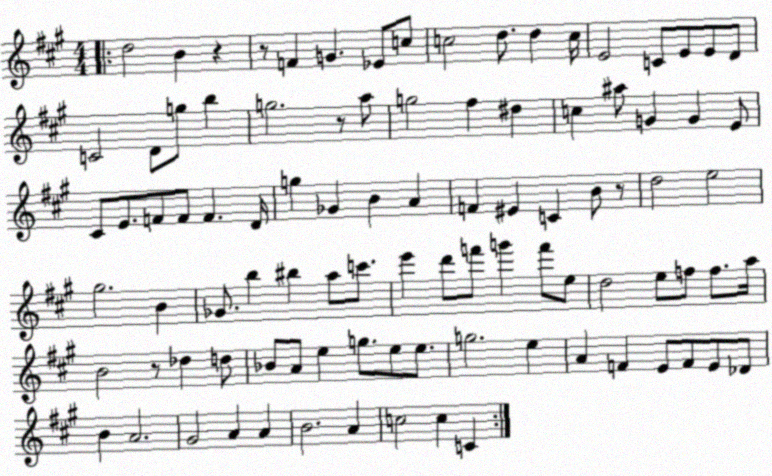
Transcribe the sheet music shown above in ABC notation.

X:1
T:
M:4/4
L:1/8
K:A
|: d4 B2 z2 | z =F2 =G3 _E =c | =c4 d3/2 d2 =c/2 | E4 =C E E D |
=C4 D =g b2 | =g6 z a | =g4 f2 ^d2 | =c2 ^a =G2 =G2 E |
C E3/2 =F =F =F3 D/2 | =g2 _G2 B2 A2 | =F2 ^E2 =C2 B z | d4 e4 |
g6 B2 | _G3/2 b2 ^b2 a =c'3/2 | e'2 d' =f' =g'2 =f' e | d4 e =f =f3/2 a/2 |
B4 z _d2 =d | _B A e2 =g3/2 e e3/2 | =g6 e2 | A2 =F2 E =F E _D |
B2 A6 | G4 A2 A2 | B6 A2 | =c4 =c2 =C2 :|